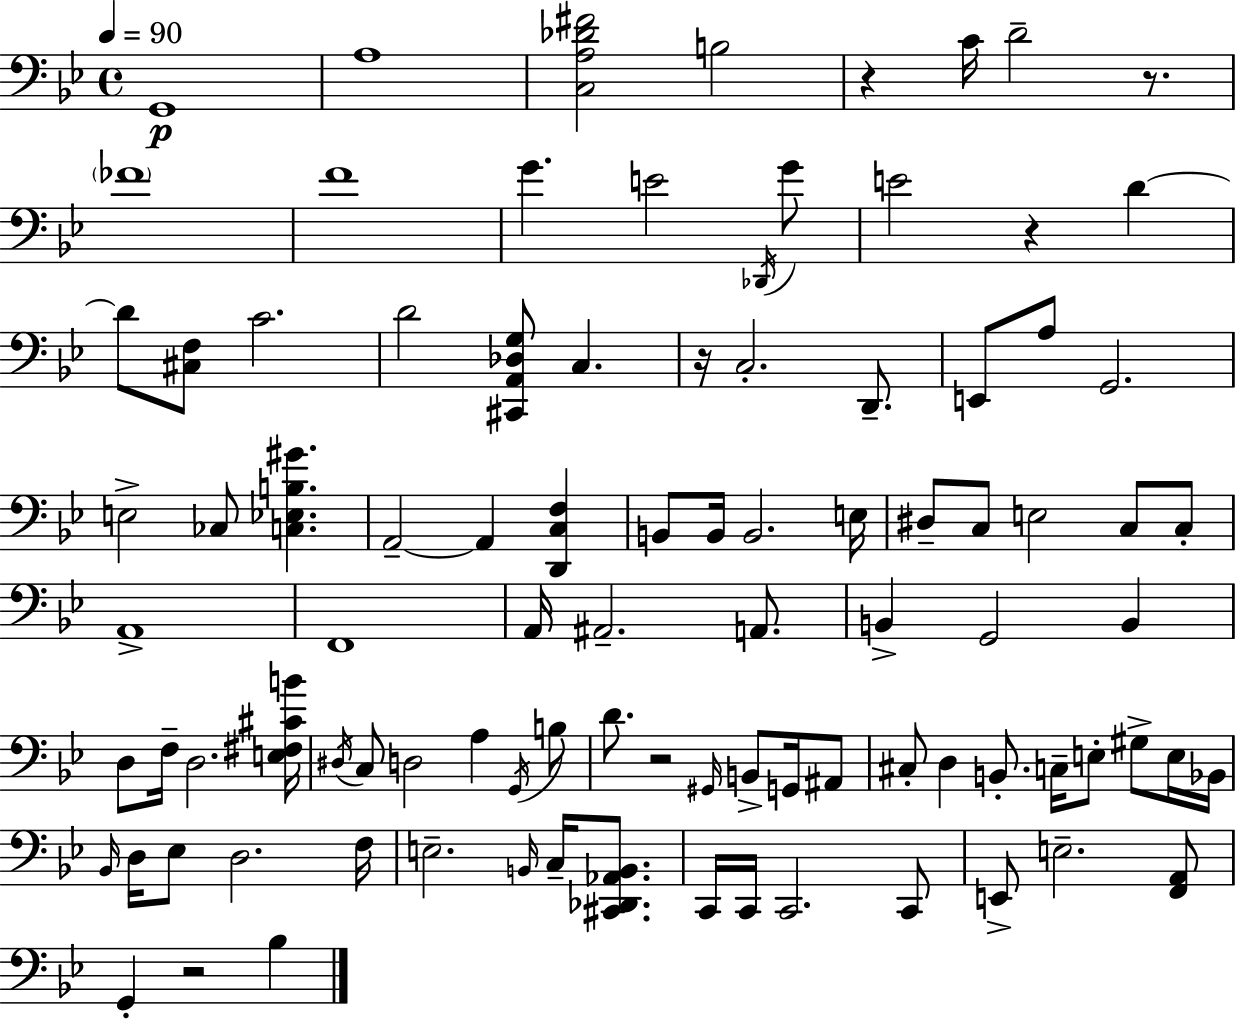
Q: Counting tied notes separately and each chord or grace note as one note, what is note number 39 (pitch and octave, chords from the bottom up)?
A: C3